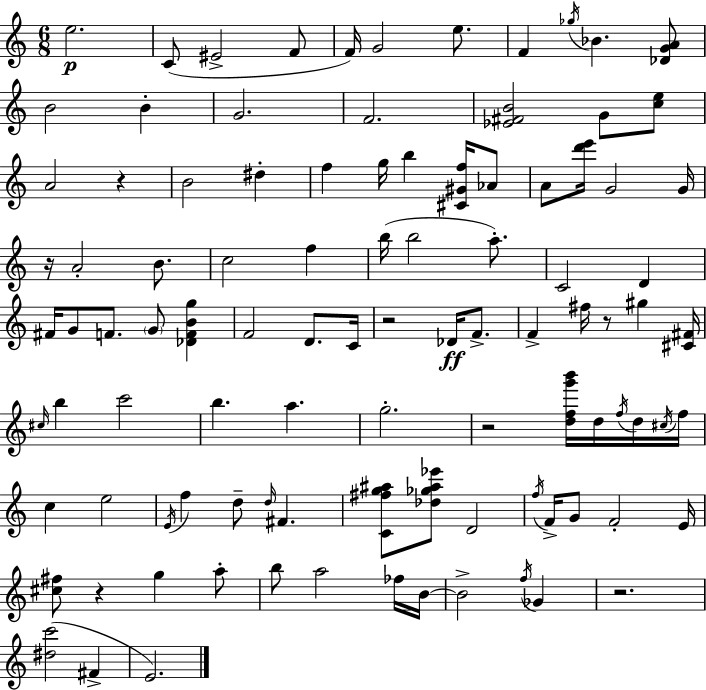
X:1
T:
M:6/8
L:1/8
K:C
!p!e6 | (C !accent!^E4 F | F/2) G4 e3/2 | F2 {/_g/2} _B3 [_D=GA] |
B4 .B2 | G6 | F6 | [_E^FB]4 G [c=e] |
A4 z2 | B4 .^d2 | f2 g/2 b2 [^C^Gf]/2 _A | A [d'e']/2 G4 G/2 |
z/2 .A4 B3/2 | c4 f2 | (b/2 b4 .a3/2) | C4 D2 |
^F/2 G =F3/2 G [_D=FBg]2 | F4 D3/2 C/2 | z4 !ff!_D/2 !accent!F3/2 | !accent!F2 ^f/2 z ^g2 [^C^F]/2 |
{^c/2} b2 =c'4 | b3 a3 | .g6 | z4 [dfg'b']/2 d/2 {/f/2} d/2 {/^c/2} f/2 |
c2 e4 | {/E/2} f2 !tenuto!d {d/2} ^F3 | [C^fg^a] [_d_g^a_e'] =D4 | {/f/2} !accent!F/2 G .F4 E/2 |
[^c^f] z2 g2 .a | b a4 _f/2 B/2- | !accent!B4 {/f/2} _G2 | z6 |
([^dc']4 !accent!^F2 | E6) |]